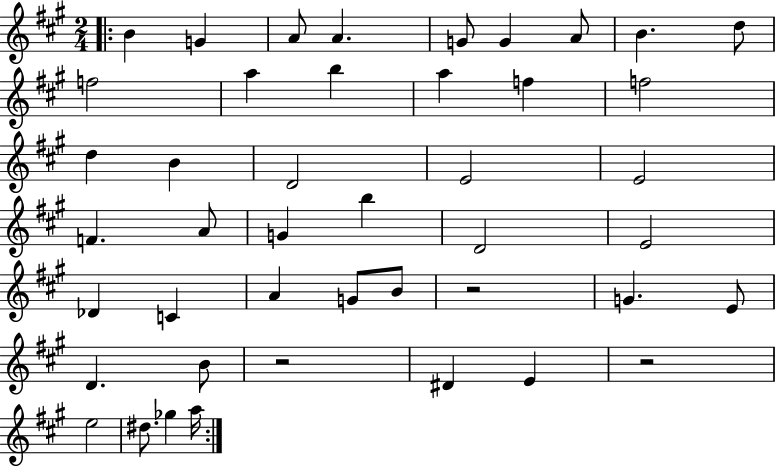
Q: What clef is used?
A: treble